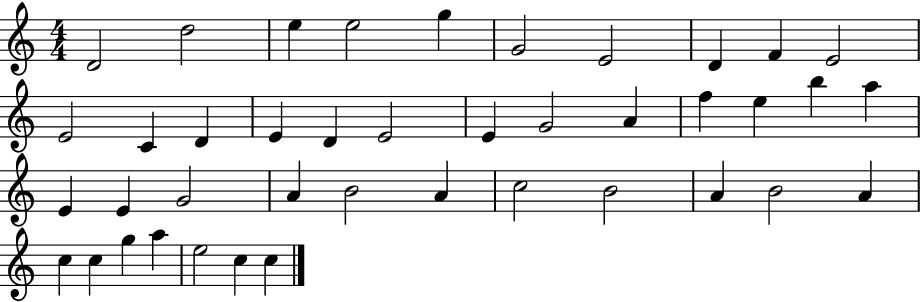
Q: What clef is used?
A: treble